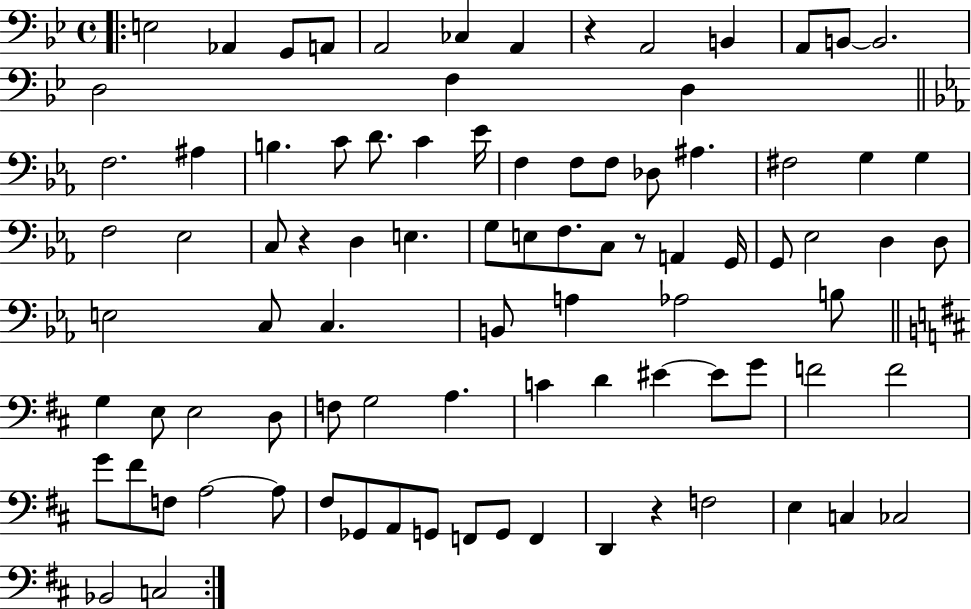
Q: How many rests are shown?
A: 4